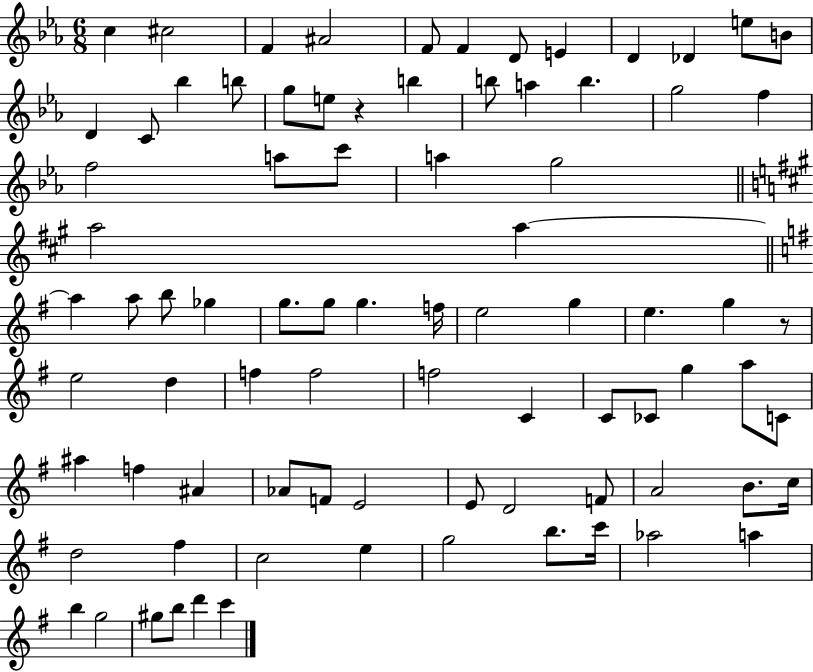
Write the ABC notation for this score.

X:1
T:
M:6/8
L:1/8
K:Eb
c2 ^c4 | F2 ^A4 | F F2 D =E2 | D2 _D2 =e =B |
D2 C b2 =b | g =e z2 =b2 | =b =a2 =b3 | g4 f2 |
f4 =a c' | =a2 g4 ||
K:A
a4 a2- ||
K:G
a2 a b _g2 | g3/2 g g3 =f/2 | e4 g2 | e3 g2 z |
e4 d2 | =f2 =f4 | =f4 C2 | C _C g2 a =C |
^a2 =f2 ^A2 | _A =F E4 | E D4 =F | A4 B3/2 c/2 |
d4 f2 | c4 e2 | g4 b3/2 c'/2 | _a4 =a2 |
b2 g4 | ^g b d'2 c'2 |]